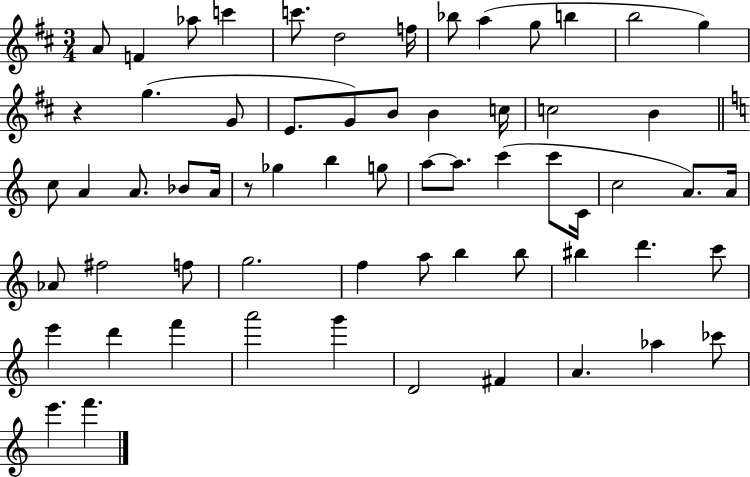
A4/e F4/q Ab5/e C6/q C6/e. D5/h F5/s Bb5/e A5/q G5/e B5/q B5/h G5/q R/q G5/q. G4/e E4/e. G4/e B4/e B4/q C5/s C5/h B4/q C5/e A4/q A4/e. Bb4/e A4/s R/e Gb5/q B5/q G5/e A5/e A5/e. C6/q C6/e C4/s C5/h A4/e. A4/s Ab4/e F#5/h F5/e G5/h. F5/q A5/e B5/q B5/e B#5/q D6/q. C6/e E6/q D6/q F6/q A6/h G6/q D4/h F#4/q A4/q. Ab5/q Cb6/e E6/q. F6/q.